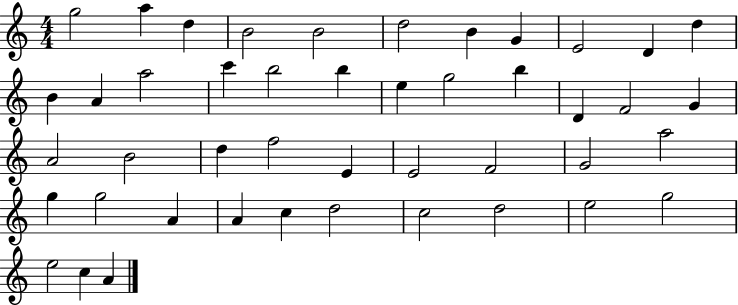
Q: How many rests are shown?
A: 0